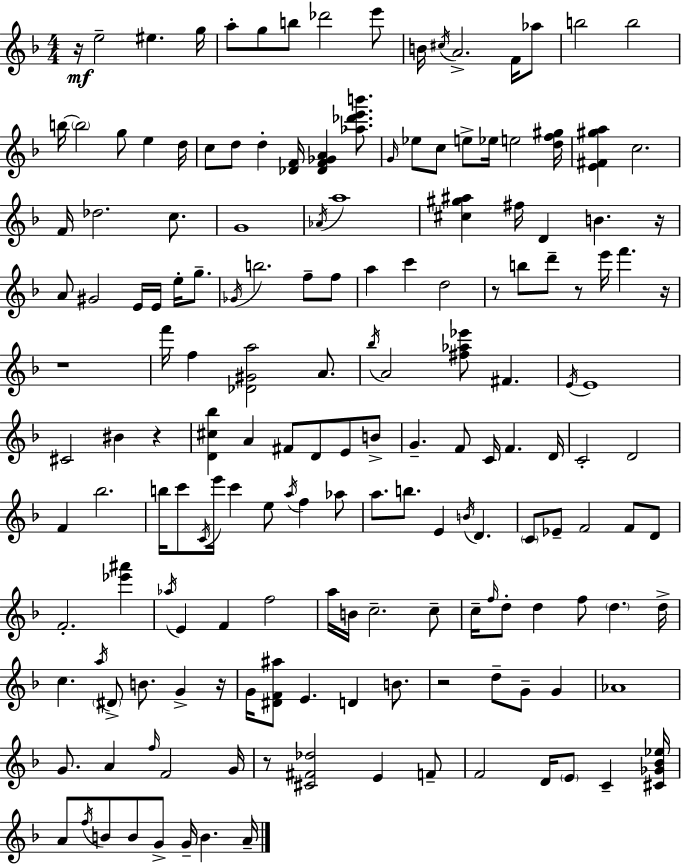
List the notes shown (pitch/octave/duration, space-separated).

R/s E5/h E#5/q. G5/s A5/e G5/e B5/e Db6/h E6/e B4/s {C#5/s} A4/h. F4/s Ab5/e B5/h B5/h B5/s B5/h G5/e E5/q D5/s C5/e D5/e D5/q [Db4,F4]/s [Db4,F4,Gb4,A4]/q [Ab5,Db6,E6,B6]/e. {G4/s} Eb5/e C5/e E5/e Eb5/s E5/h [D5,F5,G#5]/s [E4,F#4,G#5,A5]/q C5/h. F4/s Db5/h. C5/e. G4/w {Ab4/s} A5/w [C#5,G#5,A#5]/q F#5/s D4/q B4/q. R/s A4/e G#4/h E4/s E4/s E5/s G5/e. {Gb4/s} B5/h. F5/e F5/e A5/q C6/q D5/h R/e B5/e D6/e R/e E6/s F6/q. R/s R/w F6/s F5/q [Db4,G#4,A5]/h A4/e. {Bb5/s} A4/h [F#5,Ab5,Eb6]/e F#4/q. {E4/s} E4/w C#4/h B#4/q R/q [D4,C#5,Bb5]/q A4/q F#4/e D4/e E4/e B4/e G4/q. F4/e C4/s F4/q. D4/s C4/h D4/h F4/q Bb5/h. B5/s C6/e {C4/s} E6/s C6/q E5/e {A5/s} F5/q Ab5/e A5/e. B5/e. E4/q {B4/s} D4/q. C4/e Eb4/e F4/h F4/e D4/e F4/h. [Eb6,A#6]/q {Ab5/s} E4/q F4/q F5/h A5/s B4/s C5/h. C5/e C5/s {F5/s} D5/e D5/q F5/e D5/q. D5/s C5/q. {A5/s} D#4/e B4/e. G4/q R/s G4/s [D#4,F4,A#5]/e E4/q. D4/q B4/e. R/h D5/e G4/e G4/q Ab4/w G4/e. A4/q {F5/s} F4/h G4/s R/e [C#4,F#4,Db5]/h E4/q F4/e F4/h D4/s E4/e C4/q [C#4,Gb4,Bb4,Eb5]/s A4/e {F5/s} B4/e B4/e G4/e G4/s B4/q. A4/s